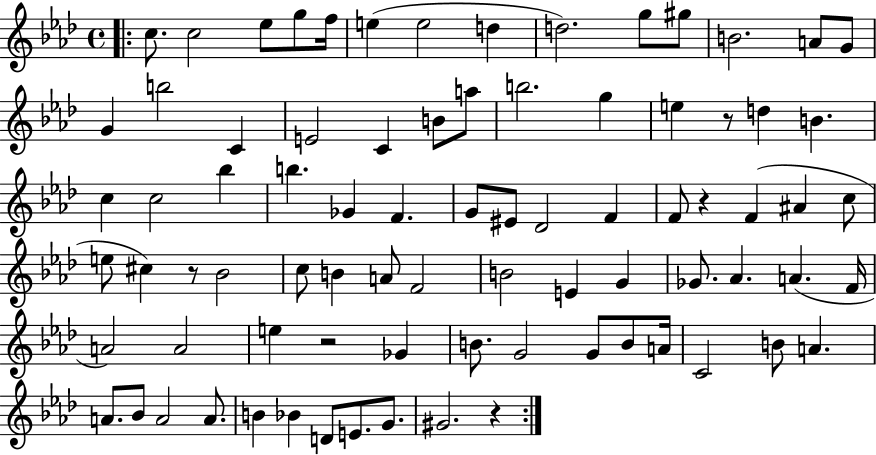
C5/e. C5/h Eb5/e G5/e F5/s E5/q E5/h D5/q D5/h. G5/e G#5/e B4/h. A4/e G4/e G4/q B5/h C4/q E4/h C4/q B4/e A5/e B5/h. G5/q E5/q R/e D5/q B4/q. C5/q C5/h Bb5/q B5/q. Gb4/q F4/q. G4/e E#4/e Db4/h F4/q F4/e R/q F4/q A#4/q C5/e E5/e C#5/q R/e Bb4/h C5/e B4/q A4/e F4/h B4/h E4/q G4/q Gb4/e. Ab4/q. A4/q. F4/s A4/h A4/h E5/q R/h Gb4/q B4/e. G4/h G4/e B4/e A4/s C4/h B4/e A4/q. A4/e. Bb4/e A4/h A4/e. B4/q Bb4/q D4/e E4/e. G4/e. G#4/h. R/q